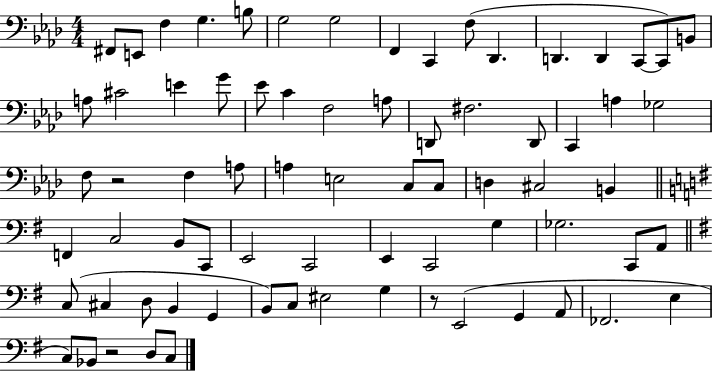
X:1
T:
M:4/4
L:1/8
K:Ab clef=bass
^F,, =E,, =F,2 G,3 =B, | G,4 G,4 | F,,2 C,,2 (F, D,,3 | =D,,3 =D,,2 C,,- C,,) =B,, |
=A, ^C4 =E2 G | E C2 F,4 =A, | =D,, ^F,6 =D,, | C,,2 =A,2 _G,4 |
F, z4 F,2 =A, | =A,2 =E,4 C, C, | =D,2 ^C,4 =B,,2 ||
K:G clef=bass
=F,,2 C,4 B,, C,, | E,,4 C,,4 | E,,2 C,,4 G,2 | _G,6 C,, A,, ||
K:Em clef=bass
(C, ^C,2 D, B,,2 G,,2 | B,,) C, ^E,4 G,2 | z (E,,4 G,,2 A,, | _F,,6 E,2 |
C,) _B,, z4 D, C, |]